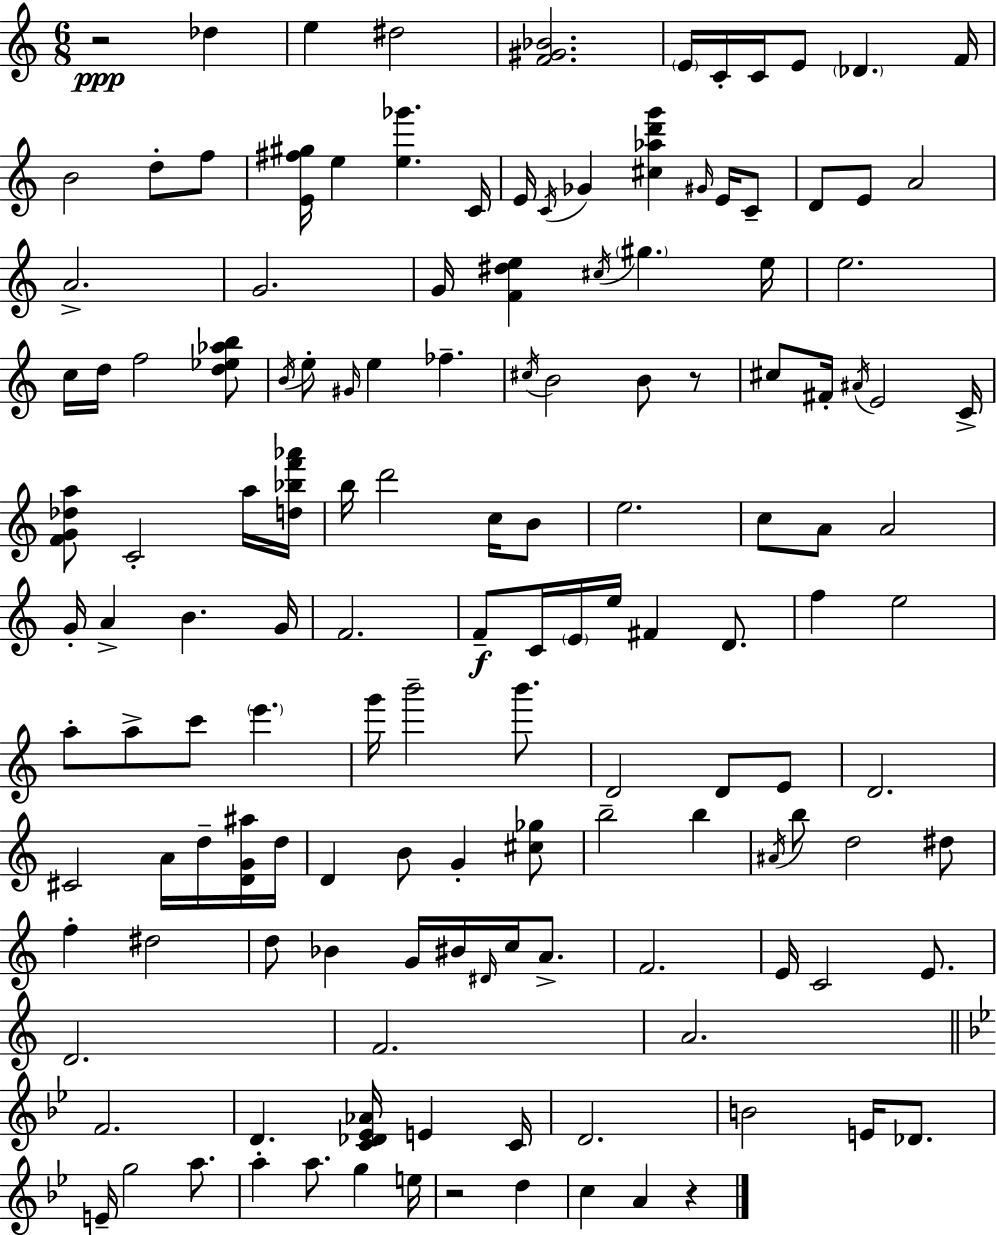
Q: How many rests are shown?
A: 4